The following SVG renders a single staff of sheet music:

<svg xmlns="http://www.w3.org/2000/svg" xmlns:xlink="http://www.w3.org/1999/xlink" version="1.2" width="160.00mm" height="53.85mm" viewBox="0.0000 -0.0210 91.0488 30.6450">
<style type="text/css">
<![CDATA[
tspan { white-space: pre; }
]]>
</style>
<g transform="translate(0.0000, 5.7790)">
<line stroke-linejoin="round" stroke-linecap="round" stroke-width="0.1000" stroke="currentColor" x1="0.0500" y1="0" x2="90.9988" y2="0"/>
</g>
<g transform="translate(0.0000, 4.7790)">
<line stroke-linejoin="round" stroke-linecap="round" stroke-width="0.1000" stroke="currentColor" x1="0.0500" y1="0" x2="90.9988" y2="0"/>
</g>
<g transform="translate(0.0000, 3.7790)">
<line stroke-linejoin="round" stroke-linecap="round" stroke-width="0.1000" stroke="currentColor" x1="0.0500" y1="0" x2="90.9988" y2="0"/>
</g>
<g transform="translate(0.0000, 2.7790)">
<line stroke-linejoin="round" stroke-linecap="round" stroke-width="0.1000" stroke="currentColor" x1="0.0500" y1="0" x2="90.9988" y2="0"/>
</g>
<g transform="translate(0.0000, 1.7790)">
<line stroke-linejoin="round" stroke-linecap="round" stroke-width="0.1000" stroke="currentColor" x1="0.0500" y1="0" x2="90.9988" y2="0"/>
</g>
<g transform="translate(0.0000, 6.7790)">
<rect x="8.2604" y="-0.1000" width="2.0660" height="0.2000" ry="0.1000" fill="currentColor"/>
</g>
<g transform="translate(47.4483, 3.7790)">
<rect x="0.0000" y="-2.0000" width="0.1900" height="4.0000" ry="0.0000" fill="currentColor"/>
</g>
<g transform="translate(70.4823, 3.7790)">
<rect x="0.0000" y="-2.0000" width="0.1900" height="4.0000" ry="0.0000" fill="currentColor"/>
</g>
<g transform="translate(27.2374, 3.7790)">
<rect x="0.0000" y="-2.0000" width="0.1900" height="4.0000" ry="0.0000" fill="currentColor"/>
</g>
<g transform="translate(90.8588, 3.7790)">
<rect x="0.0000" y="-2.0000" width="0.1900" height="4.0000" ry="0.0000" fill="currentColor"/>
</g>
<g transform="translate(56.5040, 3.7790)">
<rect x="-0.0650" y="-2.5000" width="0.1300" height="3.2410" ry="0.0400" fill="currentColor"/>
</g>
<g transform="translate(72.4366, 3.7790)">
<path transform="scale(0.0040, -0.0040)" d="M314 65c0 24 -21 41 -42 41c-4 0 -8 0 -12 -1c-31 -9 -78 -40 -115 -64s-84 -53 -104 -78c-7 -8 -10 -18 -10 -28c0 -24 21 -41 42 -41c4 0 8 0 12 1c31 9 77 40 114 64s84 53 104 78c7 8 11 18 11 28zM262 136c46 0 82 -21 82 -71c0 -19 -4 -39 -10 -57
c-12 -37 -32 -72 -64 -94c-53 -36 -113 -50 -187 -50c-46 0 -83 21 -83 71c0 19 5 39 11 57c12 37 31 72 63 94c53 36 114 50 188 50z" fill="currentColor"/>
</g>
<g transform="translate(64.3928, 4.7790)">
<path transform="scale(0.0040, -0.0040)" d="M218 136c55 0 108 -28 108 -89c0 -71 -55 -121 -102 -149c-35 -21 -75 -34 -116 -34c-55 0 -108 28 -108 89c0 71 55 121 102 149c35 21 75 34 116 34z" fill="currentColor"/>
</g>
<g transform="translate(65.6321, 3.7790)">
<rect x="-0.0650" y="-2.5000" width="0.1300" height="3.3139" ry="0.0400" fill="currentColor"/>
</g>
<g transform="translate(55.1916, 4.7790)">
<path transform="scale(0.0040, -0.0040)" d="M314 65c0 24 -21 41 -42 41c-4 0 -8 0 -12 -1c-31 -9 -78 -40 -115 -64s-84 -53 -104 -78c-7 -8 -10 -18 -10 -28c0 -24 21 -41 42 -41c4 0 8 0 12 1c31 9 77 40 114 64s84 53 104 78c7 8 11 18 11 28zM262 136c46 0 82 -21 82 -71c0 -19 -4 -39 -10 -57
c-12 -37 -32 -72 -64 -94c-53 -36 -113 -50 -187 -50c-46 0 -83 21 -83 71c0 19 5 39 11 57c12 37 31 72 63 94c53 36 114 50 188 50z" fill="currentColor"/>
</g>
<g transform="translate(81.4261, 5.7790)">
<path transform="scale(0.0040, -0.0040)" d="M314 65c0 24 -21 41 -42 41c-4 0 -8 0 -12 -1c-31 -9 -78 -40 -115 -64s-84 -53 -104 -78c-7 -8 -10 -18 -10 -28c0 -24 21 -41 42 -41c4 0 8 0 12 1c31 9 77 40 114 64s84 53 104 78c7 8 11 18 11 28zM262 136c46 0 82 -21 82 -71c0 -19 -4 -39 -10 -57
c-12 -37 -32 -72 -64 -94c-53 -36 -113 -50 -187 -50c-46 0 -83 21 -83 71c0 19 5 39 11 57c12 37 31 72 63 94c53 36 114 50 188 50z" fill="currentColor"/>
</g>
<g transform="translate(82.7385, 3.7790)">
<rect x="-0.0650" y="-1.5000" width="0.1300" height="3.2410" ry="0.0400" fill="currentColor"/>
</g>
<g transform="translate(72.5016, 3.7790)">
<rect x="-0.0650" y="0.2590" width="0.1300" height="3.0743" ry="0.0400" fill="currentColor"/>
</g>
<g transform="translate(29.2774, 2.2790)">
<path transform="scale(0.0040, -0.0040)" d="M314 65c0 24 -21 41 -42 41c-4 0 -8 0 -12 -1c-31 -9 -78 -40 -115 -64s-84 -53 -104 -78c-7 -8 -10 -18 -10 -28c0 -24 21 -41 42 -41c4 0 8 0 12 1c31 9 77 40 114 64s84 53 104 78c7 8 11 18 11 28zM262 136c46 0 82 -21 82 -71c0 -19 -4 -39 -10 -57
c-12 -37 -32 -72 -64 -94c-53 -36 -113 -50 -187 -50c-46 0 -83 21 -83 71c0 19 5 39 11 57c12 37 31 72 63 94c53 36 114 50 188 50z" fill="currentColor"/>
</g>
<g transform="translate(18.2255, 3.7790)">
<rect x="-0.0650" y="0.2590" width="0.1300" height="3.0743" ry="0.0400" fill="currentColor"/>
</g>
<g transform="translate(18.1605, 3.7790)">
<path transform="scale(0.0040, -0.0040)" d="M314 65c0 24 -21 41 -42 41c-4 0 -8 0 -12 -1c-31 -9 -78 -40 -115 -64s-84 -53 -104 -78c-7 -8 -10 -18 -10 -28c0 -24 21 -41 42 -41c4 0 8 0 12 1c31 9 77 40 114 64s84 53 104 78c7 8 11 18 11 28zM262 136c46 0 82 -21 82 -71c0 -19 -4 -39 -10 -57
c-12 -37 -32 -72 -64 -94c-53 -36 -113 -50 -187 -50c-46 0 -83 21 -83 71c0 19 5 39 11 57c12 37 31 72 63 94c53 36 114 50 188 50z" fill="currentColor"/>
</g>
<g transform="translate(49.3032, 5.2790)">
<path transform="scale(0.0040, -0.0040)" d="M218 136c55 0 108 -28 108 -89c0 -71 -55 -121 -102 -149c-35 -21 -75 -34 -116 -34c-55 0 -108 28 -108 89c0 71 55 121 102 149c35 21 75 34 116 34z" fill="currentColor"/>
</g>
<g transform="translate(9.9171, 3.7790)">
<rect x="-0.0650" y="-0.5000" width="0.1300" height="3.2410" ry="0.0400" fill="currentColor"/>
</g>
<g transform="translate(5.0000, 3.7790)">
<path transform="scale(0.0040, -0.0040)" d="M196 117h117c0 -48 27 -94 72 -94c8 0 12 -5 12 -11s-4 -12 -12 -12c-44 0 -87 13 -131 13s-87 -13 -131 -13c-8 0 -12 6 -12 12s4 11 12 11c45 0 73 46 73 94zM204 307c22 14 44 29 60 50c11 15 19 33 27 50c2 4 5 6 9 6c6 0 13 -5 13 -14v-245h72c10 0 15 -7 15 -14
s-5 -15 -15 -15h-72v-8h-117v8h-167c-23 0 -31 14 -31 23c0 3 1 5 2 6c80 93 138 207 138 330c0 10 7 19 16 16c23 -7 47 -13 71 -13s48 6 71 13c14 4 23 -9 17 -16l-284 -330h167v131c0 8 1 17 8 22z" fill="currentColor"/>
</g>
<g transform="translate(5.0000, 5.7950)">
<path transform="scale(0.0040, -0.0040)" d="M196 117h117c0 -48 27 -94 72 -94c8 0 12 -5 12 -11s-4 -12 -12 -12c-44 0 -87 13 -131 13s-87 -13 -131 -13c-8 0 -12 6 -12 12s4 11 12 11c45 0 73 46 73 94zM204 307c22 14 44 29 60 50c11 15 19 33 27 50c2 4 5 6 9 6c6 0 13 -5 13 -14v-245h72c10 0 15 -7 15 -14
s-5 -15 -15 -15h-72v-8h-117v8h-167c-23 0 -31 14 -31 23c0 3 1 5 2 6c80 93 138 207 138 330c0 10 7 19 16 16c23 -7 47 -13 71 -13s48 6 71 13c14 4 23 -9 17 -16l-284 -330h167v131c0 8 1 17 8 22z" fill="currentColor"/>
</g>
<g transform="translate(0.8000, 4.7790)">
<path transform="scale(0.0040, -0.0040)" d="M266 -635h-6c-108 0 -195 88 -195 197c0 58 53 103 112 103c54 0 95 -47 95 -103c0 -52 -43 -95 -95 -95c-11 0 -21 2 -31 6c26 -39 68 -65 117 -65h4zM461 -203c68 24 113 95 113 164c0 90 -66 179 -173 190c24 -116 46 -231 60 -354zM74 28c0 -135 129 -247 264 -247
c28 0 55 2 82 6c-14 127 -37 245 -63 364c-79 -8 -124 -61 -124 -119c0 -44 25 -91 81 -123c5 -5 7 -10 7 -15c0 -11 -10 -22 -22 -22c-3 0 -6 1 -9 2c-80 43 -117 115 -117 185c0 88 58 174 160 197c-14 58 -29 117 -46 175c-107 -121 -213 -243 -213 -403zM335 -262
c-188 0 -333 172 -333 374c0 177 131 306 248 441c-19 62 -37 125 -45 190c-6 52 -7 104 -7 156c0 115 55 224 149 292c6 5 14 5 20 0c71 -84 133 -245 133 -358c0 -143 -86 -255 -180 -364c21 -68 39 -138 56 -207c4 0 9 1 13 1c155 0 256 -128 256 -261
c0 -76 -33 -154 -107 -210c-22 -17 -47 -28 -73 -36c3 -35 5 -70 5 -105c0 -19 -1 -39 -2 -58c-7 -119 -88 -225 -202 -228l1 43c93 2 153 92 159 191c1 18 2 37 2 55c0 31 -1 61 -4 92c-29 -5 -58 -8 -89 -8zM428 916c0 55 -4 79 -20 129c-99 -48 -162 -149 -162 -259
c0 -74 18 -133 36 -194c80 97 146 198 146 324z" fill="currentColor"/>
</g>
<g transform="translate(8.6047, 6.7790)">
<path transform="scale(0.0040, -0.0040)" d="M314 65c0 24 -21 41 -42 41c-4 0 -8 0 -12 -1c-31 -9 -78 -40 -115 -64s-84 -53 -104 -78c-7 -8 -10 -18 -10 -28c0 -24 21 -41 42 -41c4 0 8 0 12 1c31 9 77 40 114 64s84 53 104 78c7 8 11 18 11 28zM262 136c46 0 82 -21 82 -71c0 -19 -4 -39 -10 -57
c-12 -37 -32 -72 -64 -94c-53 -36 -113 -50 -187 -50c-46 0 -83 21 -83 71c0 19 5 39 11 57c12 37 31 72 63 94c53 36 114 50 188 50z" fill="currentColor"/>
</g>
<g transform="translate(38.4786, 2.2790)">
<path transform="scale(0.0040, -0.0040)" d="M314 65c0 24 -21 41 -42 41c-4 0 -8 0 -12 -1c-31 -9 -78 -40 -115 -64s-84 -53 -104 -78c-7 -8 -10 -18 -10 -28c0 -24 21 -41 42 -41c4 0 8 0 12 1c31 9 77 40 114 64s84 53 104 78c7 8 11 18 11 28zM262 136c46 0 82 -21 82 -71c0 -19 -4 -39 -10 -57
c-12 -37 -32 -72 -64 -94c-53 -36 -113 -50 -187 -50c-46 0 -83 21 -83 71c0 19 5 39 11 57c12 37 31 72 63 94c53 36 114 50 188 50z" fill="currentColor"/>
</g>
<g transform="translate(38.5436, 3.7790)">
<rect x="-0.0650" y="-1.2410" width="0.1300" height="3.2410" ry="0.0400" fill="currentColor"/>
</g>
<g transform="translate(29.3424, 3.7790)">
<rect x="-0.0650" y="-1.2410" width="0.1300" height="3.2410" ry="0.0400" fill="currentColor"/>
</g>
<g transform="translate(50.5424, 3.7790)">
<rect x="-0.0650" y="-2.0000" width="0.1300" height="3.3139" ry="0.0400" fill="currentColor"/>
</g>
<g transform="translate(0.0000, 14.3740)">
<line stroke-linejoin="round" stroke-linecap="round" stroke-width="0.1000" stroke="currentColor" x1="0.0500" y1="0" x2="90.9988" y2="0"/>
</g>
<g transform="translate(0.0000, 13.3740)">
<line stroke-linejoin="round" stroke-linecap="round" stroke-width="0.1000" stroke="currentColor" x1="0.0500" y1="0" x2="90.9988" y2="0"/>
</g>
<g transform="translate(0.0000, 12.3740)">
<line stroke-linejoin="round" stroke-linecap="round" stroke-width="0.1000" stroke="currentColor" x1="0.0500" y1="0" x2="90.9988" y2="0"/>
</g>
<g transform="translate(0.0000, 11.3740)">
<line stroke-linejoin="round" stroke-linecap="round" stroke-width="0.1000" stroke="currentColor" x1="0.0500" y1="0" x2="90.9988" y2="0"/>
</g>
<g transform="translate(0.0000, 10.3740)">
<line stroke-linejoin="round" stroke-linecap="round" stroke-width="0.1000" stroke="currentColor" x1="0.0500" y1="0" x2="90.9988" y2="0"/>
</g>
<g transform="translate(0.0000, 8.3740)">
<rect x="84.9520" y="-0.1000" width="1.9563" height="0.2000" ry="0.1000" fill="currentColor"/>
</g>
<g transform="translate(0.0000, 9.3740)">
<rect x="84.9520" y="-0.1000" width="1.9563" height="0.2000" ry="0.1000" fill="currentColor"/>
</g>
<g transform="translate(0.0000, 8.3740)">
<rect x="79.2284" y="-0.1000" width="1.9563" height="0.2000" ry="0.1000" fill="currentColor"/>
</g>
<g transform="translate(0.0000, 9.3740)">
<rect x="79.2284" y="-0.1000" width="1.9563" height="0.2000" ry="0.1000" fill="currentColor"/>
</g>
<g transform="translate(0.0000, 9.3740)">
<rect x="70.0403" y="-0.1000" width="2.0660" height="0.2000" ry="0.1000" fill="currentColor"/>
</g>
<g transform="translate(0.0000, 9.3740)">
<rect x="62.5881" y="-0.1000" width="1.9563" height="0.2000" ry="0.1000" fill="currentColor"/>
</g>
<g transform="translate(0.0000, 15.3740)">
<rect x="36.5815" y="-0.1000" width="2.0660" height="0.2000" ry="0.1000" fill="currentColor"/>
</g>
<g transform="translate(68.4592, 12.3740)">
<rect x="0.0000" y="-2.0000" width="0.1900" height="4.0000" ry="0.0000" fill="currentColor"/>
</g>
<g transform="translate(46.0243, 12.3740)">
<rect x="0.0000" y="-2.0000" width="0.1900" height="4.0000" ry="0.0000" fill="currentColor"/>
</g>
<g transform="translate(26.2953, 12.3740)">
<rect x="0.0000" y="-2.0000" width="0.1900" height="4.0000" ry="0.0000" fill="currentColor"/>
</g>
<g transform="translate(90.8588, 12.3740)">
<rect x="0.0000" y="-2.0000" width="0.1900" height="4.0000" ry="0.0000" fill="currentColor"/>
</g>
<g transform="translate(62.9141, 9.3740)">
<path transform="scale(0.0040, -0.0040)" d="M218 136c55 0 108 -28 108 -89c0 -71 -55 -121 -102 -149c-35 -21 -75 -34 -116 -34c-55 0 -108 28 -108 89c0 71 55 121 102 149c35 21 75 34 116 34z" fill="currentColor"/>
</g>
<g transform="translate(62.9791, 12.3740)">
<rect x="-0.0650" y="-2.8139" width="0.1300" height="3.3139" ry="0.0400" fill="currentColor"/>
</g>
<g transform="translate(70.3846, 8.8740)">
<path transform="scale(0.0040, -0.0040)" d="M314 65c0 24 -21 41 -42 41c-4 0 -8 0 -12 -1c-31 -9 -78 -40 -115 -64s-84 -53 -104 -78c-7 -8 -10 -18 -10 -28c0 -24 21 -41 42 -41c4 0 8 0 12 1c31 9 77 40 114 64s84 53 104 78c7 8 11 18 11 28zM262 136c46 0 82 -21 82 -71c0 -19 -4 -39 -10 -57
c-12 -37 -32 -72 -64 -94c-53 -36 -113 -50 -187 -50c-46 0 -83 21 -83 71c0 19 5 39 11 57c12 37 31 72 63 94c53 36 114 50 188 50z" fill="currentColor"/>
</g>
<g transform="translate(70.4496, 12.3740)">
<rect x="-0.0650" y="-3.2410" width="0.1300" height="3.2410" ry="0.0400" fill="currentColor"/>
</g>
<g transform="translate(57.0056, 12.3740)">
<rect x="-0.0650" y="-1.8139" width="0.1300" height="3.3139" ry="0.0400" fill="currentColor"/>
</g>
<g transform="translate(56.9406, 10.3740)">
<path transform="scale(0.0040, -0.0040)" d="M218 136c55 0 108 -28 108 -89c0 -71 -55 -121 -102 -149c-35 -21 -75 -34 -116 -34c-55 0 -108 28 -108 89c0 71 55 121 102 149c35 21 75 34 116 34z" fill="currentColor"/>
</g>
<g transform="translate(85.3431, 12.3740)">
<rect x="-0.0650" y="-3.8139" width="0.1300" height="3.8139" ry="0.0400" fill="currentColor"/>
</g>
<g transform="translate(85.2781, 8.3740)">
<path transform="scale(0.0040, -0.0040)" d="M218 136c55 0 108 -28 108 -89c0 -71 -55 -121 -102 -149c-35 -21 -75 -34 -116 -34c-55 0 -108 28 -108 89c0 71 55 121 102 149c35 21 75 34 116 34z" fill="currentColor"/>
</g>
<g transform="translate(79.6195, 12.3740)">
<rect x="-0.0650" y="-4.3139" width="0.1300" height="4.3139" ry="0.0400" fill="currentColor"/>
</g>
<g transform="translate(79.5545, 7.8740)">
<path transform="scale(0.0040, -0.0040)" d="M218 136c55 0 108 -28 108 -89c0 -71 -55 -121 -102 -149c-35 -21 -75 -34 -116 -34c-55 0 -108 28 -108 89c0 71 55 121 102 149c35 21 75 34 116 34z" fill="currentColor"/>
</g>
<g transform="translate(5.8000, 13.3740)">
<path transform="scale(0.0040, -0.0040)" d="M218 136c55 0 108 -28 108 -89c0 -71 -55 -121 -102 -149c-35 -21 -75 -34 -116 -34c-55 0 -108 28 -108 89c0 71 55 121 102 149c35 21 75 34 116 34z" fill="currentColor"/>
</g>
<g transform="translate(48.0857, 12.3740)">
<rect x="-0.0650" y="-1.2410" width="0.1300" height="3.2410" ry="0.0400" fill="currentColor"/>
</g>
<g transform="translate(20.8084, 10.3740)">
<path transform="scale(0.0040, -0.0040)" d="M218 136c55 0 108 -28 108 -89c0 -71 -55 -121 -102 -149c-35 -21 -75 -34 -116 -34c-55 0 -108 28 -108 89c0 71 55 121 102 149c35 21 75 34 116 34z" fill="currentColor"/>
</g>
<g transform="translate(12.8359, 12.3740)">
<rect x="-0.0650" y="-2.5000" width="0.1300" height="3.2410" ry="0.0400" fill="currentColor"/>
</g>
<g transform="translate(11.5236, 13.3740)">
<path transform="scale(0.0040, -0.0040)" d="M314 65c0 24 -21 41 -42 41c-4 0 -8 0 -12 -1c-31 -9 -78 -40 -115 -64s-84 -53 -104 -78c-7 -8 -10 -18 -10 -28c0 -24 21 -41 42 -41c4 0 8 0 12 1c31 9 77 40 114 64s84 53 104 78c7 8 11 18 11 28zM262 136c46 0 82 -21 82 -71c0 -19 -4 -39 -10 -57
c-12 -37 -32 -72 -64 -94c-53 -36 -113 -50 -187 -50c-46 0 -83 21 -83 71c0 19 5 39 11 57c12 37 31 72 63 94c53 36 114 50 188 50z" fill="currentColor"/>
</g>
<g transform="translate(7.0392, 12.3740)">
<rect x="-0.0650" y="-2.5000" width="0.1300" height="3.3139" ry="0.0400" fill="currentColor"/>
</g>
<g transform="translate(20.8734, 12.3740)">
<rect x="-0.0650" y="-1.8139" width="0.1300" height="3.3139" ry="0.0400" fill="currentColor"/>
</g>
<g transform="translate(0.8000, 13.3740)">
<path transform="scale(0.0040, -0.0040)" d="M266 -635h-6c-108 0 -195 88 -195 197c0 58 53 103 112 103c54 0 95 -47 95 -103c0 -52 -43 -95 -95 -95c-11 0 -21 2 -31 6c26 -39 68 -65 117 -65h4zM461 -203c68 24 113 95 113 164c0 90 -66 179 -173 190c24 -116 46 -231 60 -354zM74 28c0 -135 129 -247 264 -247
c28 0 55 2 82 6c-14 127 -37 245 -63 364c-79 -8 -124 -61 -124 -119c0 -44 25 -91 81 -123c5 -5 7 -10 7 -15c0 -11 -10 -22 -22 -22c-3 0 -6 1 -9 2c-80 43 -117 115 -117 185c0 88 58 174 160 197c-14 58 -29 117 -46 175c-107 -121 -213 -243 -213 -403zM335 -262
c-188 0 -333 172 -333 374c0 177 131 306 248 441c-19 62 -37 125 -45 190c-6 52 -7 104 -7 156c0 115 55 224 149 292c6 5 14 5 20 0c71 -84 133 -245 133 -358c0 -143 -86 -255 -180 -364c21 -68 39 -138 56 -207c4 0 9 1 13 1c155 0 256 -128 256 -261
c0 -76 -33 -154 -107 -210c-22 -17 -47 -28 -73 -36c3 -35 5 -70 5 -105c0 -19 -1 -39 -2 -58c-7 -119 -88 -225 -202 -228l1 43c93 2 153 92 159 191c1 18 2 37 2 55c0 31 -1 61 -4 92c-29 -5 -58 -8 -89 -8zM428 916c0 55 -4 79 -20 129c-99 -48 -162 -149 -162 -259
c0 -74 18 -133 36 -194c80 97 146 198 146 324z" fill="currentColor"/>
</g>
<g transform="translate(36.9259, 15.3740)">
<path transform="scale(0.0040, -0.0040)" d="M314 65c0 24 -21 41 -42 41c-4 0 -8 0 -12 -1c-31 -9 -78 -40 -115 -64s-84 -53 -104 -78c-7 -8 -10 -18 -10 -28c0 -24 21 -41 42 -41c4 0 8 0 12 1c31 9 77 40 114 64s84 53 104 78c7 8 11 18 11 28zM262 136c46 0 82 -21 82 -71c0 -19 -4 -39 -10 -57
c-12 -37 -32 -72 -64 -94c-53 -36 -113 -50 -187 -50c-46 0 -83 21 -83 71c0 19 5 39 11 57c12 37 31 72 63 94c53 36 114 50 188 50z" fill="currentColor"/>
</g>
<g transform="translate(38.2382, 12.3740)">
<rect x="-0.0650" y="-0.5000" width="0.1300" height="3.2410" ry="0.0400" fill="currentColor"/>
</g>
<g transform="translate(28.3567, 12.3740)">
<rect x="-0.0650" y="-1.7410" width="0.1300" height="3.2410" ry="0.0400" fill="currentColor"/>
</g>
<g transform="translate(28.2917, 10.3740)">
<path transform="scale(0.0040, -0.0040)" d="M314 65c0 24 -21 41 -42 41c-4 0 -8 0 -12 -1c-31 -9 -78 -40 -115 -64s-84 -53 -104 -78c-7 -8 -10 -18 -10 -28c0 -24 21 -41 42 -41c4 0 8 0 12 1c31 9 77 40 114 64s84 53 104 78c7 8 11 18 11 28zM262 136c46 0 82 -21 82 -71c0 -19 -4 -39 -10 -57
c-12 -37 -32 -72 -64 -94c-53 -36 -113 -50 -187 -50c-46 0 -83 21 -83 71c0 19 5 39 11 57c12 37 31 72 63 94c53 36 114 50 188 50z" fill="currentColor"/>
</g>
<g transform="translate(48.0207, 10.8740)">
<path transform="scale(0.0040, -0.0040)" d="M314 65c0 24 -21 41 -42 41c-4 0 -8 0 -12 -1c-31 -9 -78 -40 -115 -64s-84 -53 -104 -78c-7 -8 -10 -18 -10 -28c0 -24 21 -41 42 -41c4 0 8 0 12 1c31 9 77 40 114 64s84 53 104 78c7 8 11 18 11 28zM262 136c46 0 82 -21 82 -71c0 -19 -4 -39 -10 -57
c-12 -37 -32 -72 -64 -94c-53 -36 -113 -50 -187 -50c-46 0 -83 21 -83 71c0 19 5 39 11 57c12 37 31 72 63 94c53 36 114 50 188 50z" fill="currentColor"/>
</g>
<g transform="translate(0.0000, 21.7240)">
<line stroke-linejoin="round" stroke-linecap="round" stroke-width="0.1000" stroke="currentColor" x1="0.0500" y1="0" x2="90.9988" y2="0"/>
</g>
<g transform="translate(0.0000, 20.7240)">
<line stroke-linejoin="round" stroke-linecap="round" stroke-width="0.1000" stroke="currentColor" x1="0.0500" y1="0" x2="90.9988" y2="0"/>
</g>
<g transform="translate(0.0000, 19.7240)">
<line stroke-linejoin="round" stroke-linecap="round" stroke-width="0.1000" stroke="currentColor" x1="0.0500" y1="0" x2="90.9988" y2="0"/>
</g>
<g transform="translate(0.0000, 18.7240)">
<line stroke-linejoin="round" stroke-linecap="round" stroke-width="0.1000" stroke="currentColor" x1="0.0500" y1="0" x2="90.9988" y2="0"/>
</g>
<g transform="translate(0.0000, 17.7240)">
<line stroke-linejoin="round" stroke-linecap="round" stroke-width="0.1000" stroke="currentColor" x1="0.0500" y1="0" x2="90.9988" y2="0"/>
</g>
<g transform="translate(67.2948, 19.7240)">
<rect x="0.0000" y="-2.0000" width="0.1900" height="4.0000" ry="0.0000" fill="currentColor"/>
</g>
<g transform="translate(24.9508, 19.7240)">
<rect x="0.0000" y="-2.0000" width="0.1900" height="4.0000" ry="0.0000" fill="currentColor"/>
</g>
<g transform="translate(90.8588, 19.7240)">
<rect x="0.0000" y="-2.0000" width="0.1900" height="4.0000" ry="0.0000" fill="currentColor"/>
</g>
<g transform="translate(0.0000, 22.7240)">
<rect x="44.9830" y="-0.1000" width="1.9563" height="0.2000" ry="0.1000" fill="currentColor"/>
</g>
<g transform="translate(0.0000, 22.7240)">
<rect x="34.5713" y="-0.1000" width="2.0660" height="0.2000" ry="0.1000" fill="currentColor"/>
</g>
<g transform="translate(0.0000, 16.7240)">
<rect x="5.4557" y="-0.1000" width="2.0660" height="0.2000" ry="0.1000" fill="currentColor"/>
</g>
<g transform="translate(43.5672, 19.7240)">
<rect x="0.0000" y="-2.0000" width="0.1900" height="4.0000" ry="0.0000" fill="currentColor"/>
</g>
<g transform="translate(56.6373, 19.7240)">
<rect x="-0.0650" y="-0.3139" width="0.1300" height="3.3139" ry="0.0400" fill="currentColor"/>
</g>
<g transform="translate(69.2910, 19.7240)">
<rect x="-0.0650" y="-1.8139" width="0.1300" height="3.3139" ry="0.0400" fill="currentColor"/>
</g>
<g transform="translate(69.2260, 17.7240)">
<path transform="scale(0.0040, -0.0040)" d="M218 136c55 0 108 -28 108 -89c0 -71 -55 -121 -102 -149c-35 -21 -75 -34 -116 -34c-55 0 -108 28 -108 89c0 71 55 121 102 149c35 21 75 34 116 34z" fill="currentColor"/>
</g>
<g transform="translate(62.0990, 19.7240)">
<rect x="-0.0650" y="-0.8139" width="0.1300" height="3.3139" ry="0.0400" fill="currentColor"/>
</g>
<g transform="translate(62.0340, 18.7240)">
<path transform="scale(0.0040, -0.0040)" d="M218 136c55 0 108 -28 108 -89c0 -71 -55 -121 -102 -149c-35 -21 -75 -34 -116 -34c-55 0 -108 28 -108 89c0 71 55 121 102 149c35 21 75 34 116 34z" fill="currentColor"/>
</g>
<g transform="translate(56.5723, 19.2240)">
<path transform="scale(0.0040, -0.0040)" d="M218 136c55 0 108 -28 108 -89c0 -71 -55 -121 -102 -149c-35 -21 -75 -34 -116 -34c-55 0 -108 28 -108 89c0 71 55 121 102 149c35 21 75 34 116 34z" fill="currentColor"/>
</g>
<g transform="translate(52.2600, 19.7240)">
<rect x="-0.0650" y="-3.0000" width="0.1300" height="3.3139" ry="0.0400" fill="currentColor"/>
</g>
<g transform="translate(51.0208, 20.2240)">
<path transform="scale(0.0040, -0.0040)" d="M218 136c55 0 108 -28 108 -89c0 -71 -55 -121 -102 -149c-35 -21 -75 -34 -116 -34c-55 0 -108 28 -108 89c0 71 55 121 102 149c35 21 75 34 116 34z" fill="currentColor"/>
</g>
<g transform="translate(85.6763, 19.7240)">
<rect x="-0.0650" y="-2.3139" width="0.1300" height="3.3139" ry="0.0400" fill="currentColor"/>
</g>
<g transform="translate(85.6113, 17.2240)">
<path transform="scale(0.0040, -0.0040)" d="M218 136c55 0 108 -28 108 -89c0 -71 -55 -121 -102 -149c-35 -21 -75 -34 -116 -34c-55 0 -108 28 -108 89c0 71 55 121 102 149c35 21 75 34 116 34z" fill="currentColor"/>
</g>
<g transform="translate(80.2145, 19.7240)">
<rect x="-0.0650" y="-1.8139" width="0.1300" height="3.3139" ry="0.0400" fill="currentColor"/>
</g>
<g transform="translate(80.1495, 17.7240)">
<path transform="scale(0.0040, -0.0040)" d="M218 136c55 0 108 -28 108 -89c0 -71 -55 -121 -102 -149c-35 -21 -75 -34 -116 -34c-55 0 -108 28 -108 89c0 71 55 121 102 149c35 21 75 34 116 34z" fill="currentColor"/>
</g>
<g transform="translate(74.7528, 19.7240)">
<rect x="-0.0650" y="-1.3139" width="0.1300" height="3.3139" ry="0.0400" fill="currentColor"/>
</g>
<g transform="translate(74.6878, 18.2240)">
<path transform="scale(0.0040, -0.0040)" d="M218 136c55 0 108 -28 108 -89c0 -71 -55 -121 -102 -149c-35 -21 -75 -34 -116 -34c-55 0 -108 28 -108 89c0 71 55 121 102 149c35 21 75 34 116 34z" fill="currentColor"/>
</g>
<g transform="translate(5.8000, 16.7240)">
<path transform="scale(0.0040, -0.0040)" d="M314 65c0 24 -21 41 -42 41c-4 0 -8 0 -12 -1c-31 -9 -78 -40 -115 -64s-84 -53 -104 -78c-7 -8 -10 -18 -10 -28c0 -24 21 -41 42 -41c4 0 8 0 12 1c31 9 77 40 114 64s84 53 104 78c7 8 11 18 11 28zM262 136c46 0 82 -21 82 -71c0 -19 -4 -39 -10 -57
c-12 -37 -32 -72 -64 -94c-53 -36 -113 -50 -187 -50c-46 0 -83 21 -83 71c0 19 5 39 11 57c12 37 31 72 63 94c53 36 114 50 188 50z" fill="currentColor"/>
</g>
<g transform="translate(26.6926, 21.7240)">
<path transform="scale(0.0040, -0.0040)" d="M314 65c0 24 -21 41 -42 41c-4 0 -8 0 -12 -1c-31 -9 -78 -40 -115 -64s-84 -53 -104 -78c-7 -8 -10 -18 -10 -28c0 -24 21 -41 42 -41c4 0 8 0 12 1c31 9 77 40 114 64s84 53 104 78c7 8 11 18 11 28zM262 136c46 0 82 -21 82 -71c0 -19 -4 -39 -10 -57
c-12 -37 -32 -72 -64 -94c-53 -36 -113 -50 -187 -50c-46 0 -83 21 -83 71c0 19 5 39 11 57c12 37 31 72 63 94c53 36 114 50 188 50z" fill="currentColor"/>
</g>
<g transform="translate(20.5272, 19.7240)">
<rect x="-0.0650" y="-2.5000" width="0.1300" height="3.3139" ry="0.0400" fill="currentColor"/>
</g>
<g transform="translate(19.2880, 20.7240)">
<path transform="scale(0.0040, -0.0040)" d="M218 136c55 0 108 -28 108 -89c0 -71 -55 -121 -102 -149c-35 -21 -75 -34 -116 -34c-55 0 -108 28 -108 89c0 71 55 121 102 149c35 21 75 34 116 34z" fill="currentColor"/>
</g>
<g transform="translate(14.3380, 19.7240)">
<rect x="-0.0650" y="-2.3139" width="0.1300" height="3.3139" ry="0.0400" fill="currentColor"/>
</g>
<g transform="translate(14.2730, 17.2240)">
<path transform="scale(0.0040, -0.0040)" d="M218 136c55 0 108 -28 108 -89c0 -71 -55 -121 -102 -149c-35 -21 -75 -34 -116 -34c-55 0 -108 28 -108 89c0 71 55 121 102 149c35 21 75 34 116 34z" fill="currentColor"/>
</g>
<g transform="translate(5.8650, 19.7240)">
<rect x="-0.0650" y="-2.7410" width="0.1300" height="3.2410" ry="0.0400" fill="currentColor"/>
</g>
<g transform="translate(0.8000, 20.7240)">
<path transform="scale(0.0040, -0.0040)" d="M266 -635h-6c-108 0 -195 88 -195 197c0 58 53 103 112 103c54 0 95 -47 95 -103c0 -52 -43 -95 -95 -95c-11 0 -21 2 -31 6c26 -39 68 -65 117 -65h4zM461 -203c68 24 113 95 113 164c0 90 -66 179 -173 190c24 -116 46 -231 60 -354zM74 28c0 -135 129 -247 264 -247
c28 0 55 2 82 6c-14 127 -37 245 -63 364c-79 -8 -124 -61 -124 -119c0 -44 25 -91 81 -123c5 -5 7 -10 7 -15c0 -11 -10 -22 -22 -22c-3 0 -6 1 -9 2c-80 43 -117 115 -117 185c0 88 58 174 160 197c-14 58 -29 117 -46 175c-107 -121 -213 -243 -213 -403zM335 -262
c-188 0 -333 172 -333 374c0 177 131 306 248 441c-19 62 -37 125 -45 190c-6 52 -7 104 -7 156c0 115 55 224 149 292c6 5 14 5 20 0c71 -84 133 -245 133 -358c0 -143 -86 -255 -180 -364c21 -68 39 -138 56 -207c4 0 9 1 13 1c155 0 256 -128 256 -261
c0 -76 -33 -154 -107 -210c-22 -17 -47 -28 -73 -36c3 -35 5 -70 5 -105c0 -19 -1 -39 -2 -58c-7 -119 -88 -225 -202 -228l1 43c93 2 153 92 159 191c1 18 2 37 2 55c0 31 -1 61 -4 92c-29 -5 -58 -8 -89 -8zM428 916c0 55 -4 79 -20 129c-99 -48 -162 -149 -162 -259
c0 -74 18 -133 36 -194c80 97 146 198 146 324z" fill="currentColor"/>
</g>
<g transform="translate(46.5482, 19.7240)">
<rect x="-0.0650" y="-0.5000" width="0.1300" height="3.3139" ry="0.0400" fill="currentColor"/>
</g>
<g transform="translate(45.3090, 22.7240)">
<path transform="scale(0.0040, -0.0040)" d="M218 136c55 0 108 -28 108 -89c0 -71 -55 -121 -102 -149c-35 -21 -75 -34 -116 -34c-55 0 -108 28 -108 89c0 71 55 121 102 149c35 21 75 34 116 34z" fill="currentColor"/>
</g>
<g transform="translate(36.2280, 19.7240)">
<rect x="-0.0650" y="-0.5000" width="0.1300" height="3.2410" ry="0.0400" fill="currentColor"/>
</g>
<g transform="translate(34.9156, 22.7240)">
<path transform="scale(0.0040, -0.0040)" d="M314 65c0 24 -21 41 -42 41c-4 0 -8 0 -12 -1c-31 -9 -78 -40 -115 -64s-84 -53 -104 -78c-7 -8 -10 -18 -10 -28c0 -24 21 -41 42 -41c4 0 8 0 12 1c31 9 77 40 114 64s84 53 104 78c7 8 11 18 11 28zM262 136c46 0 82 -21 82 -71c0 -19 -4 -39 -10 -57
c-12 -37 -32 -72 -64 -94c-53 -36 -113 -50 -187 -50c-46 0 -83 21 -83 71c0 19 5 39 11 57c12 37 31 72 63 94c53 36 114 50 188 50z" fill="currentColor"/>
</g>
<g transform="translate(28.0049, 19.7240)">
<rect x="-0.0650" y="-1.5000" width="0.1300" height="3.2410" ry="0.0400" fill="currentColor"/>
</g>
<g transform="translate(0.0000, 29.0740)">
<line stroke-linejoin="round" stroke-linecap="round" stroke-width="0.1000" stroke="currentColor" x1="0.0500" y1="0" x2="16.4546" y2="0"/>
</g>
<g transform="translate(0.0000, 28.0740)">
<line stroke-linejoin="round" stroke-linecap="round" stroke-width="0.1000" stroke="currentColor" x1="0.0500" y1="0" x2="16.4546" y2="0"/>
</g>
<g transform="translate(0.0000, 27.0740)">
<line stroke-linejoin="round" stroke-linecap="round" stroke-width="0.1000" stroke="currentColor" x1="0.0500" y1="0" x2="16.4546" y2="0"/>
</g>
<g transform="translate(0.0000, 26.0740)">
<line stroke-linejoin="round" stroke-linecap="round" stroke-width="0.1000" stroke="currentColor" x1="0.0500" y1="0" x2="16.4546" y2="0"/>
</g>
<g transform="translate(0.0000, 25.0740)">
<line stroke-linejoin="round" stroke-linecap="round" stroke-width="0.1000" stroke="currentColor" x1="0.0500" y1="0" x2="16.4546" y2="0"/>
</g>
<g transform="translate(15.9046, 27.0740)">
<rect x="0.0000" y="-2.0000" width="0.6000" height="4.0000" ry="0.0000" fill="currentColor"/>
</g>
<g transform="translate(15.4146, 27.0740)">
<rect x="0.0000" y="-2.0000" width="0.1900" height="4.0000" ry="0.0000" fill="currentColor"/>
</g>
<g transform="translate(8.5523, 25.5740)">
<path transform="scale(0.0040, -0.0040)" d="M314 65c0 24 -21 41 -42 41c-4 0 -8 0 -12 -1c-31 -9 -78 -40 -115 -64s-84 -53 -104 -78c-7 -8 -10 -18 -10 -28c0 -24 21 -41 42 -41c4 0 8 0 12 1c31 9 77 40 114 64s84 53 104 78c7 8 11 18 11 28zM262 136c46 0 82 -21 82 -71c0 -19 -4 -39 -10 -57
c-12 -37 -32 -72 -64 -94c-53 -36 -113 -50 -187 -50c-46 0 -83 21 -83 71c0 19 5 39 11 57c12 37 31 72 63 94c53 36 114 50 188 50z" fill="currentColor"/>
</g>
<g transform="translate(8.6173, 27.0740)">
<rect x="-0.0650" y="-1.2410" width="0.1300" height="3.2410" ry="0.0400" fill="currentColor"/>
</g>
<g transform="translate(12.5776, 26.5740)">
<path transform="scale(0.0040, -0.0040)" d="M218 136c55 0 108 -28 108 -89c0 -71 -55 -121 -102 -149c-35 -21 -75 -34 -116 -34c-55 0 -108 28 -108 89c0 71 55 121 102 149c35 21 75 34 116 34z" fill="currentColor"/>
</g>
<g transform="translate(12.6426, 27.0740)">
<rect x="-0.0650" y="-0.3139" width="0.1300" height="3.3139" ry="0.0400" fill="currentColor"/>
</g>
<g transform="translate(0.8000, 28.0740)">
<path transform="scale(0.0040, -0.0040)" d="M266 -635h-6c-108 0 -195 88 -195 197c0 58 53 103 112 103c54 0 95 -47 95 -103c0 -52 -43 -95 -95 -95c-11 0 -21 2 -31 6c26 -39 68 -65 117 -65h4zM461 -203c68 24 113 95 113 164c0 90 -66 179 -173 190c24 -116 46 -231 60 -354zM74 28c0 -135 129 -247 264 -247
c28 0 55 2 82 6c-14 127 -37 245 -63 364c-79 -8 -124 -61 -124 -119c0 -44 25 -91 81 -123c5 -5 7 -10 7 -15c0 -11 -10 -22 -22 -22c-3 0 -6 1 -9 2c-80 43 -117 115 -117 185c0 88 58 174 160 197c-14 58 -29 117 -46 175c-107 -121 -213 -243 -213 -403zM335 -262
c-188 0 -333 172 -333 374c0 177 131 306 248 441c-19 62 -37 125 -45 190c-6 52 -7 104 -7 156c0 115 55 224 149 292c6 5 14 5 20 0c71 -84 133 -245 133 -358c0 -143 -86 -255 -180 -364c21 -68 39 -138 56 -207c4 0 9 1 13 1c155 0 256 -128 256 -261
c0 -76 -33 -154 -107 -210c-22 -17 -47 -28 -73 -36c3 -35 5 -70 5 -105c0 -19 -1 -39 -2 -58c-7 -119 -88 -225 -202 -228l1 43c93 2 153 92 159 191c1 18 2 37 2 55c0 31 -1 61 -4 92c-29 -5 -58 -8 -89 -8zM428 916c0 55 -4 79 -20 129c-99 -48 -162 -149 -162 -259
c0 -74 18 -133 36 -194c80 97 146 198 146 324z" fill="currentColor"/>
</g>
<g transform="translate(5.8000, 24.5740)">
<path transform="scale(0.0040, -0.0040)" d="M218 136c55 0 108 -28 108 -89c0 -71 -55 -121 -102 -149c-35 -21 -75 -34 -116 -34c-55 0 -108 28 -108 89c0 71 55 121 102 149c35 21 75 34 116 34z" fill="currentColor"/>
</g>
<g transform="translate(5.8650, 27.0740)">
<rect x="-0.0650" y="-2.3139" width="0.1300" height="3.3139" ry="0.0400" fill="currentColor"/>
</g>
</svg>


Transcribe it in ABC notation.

X:1
T:
M:4/4
L:1/8
K:C
C4 B4 | e4 e4 | F2 G4 G2 | B4 E4 |
G2 G4 f2 | f4 C4 | e4 f2 a2 | b4 d'2 c'2 |
a4 g2 G2 | E4 C4 | C2 A2 c2 d2 | f2 e2 f2 g2 |
g2 e4 c2 |]